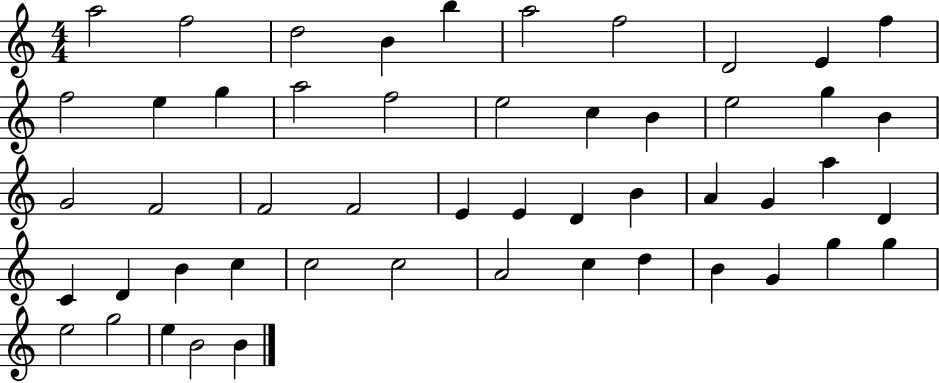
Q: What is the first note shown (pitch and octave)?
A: A5